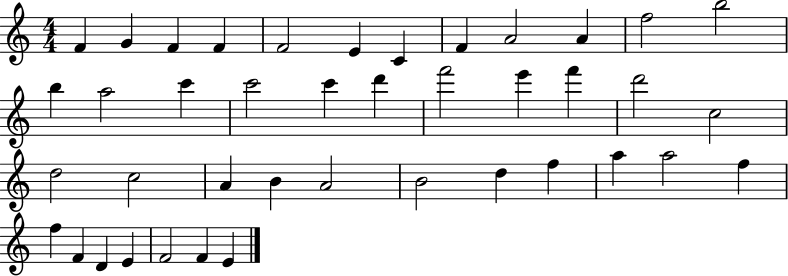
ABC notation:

X:1
T:
M:4/4
L:1/8
K:C
F2 G2 F2 F2 | F4 E2 C2 | F2 A4 A2 | f4 b4 |
b2 a4 c'2 | c'4 c'2 d'2 | f'4 e'2 f'2 | d'4 c4 |
d4 c4 | A2 B2 A4 | B4 d2 f2 | a2 a4 f2 |
f2 F2 D2 E2 | F4 F2 E2 |]